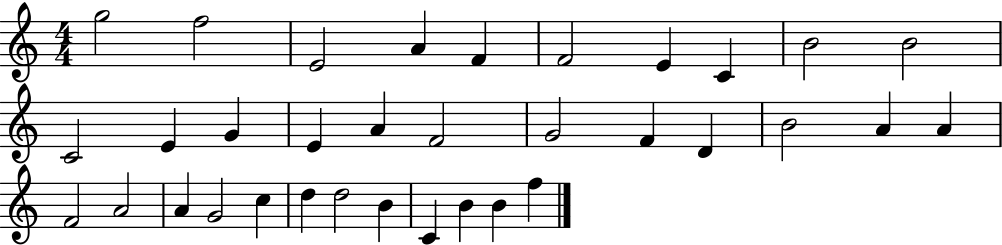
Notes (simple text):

G5/h F5/h E4/h A4/q F4/q F4/h E4/q C4/q B4/h B4/h C4/h E4/q G4/q E4/q A4/q F4/h G4/h F4/q D4/q B4/h A4/q A4/q F4/h A4/h A4/q G4/h C5/q D5/q D5/h B4/q C4/q B4/q B4/q F5/q